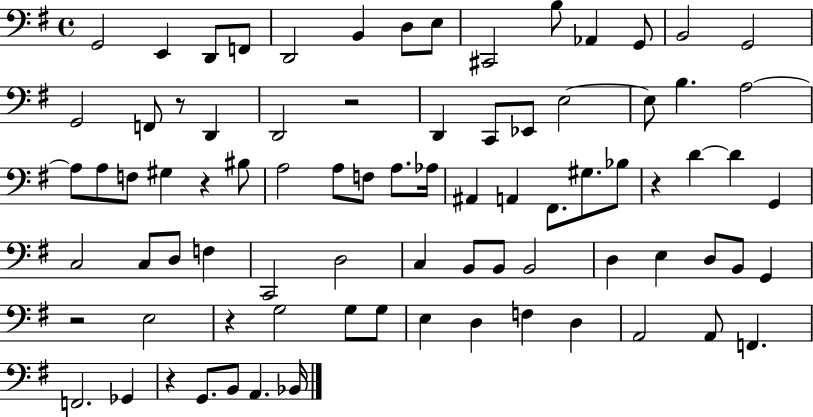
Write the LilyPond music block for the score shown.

{
  \clef bass
  \time 4/4
  \defaultTimeSignature
  \key g \major
  g,2 e,4 d,8 f,8 | d,2 b,4 d8 e8 | cis,2 b8 aes,4 g,8 | b,2 g,2 | \break g,2 f,8 r8 d,4 | d,2 r2 | d,4 c,8 ees,8 e2~ | e8 b4. a2~ | \break a8 a8 f8 gis4 r4 bis8 | a2 a8 f8 a8. aes16 | ais,4 a,4 fis,8. gis8. bes8 | r4 d'4~ d'4 g,4 | \break c2 c8 d8 f4 | c,2 d2 | c4 b,8 b,8 b,2 | d4 e4 d8 b,8 g,4 | \break r2 e2 | r4 g2 g8 g8 | e4 d4 f4 d4 | a,2 a,8 f,4. | \break f,2. ges,4 | r4 g,8. b,8 a,4. bes,16 | \bar "|."
}